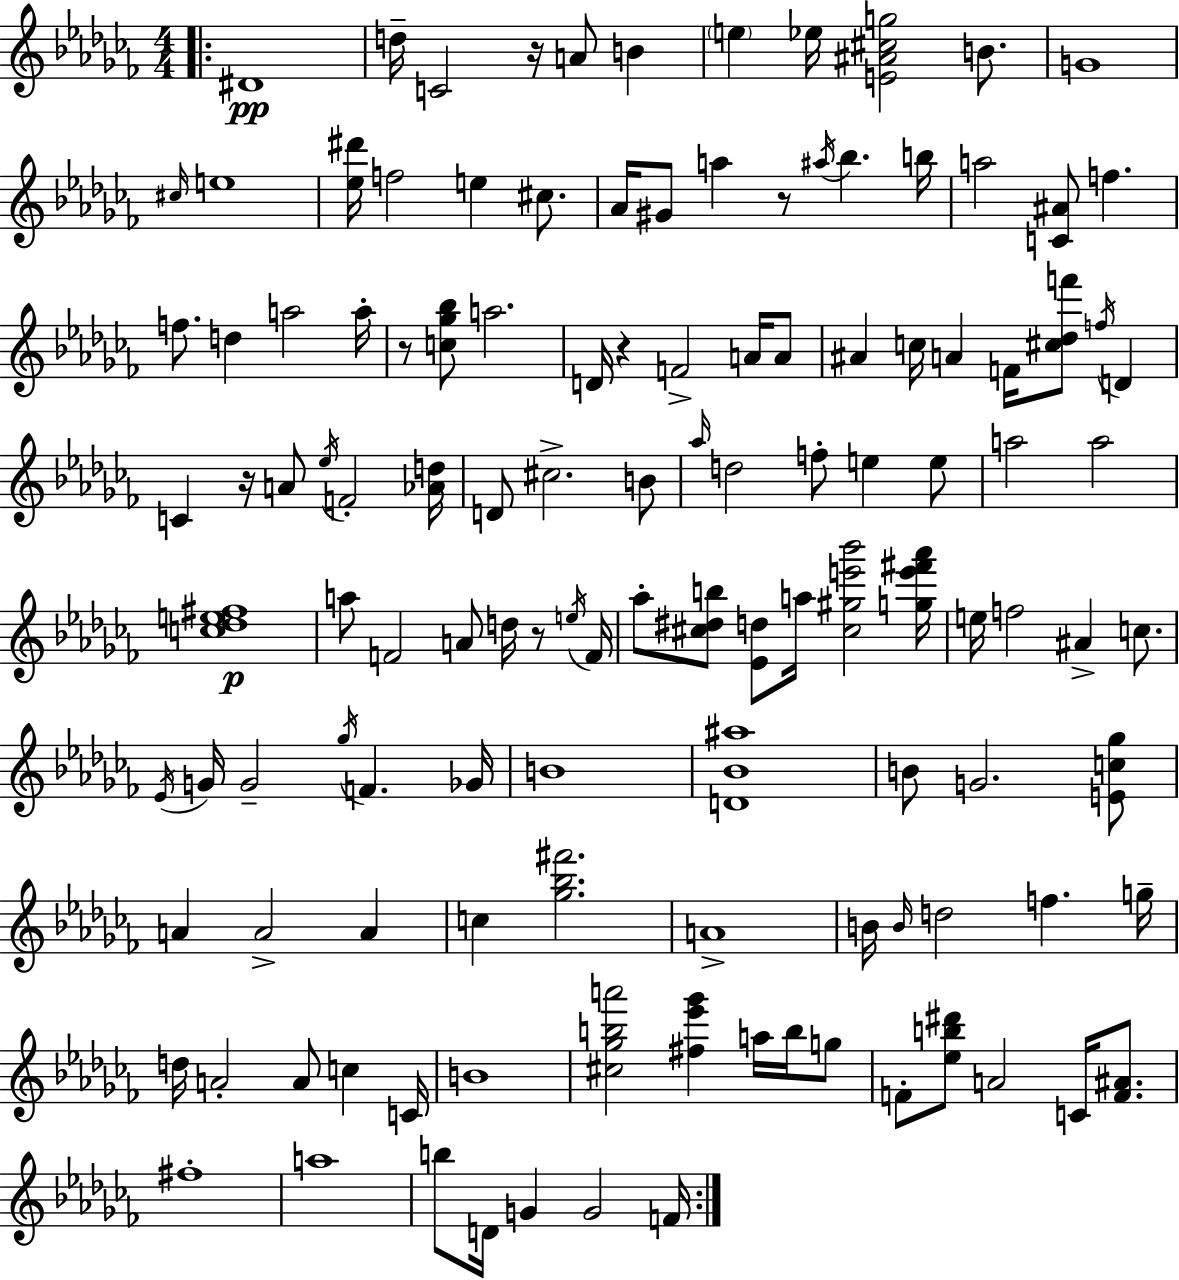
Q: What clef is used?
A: treble